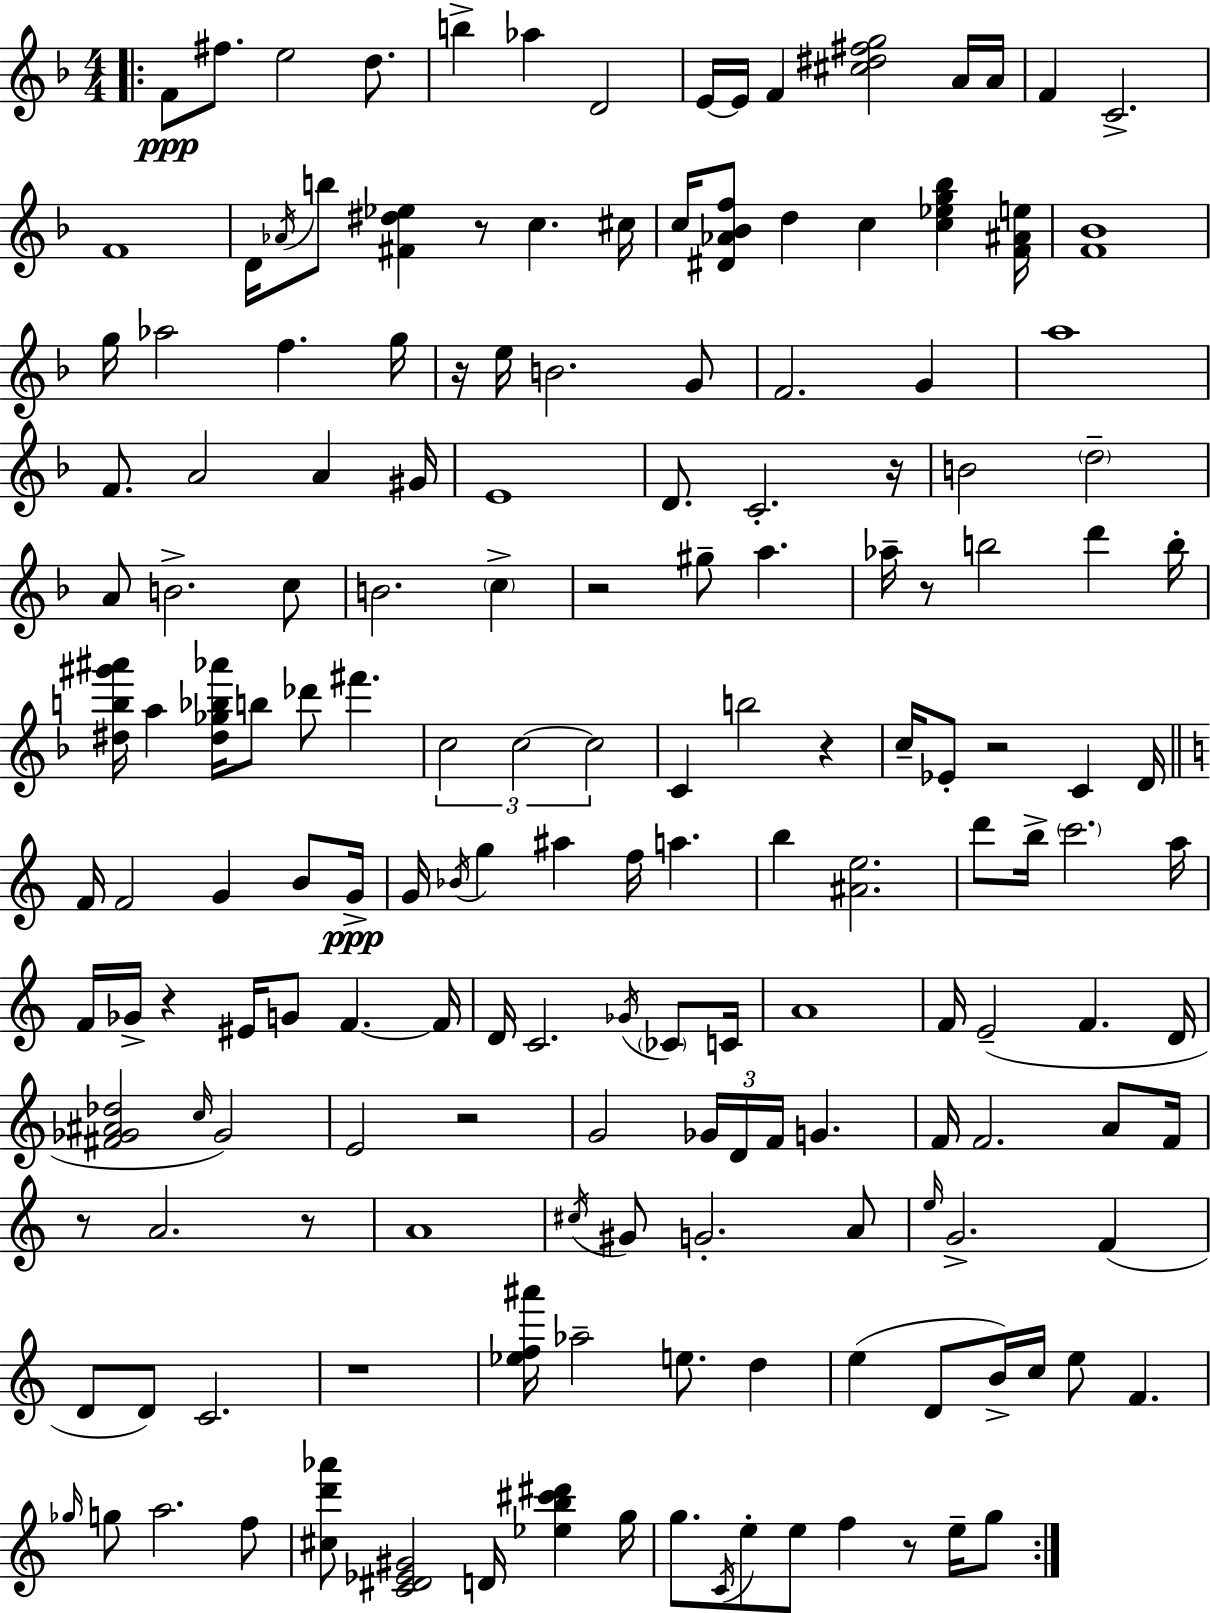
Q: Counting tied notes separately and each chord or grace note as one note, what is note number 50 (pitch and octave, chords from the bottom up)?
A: B4